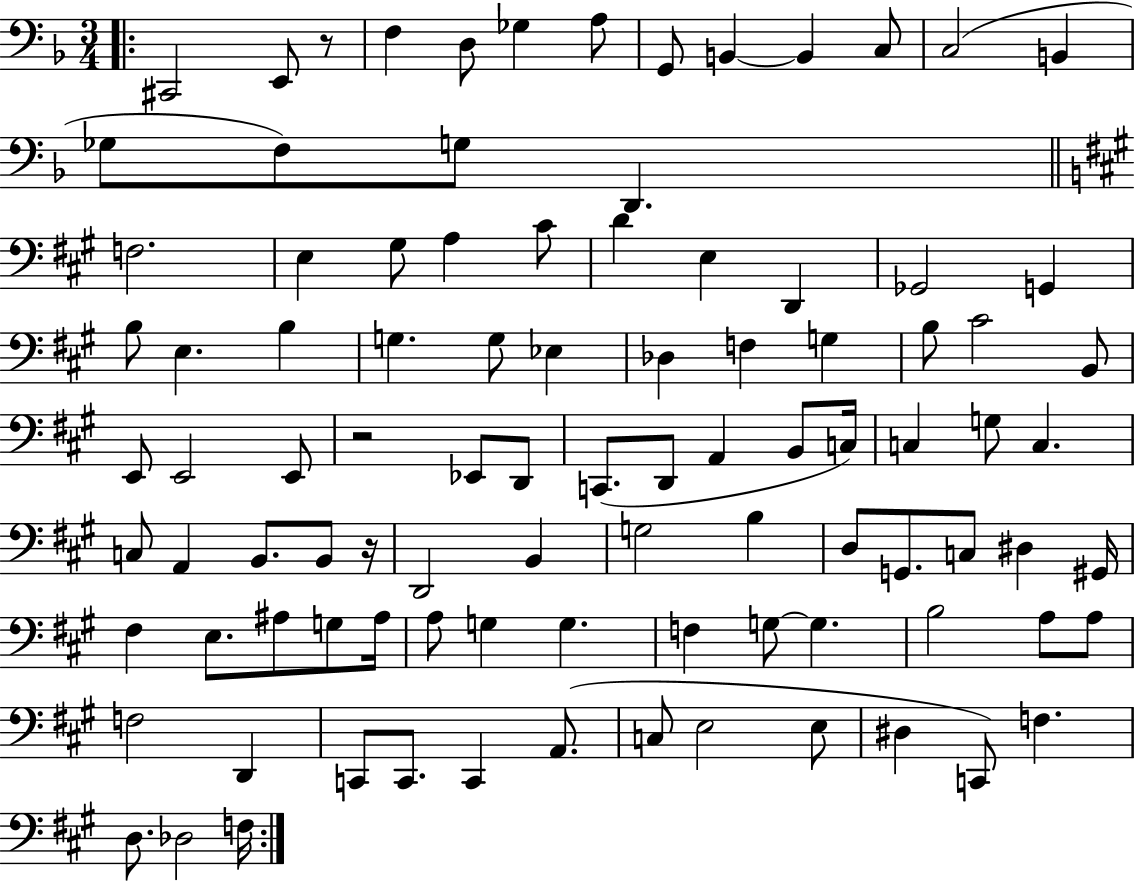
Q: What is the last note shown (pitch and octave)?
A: F3